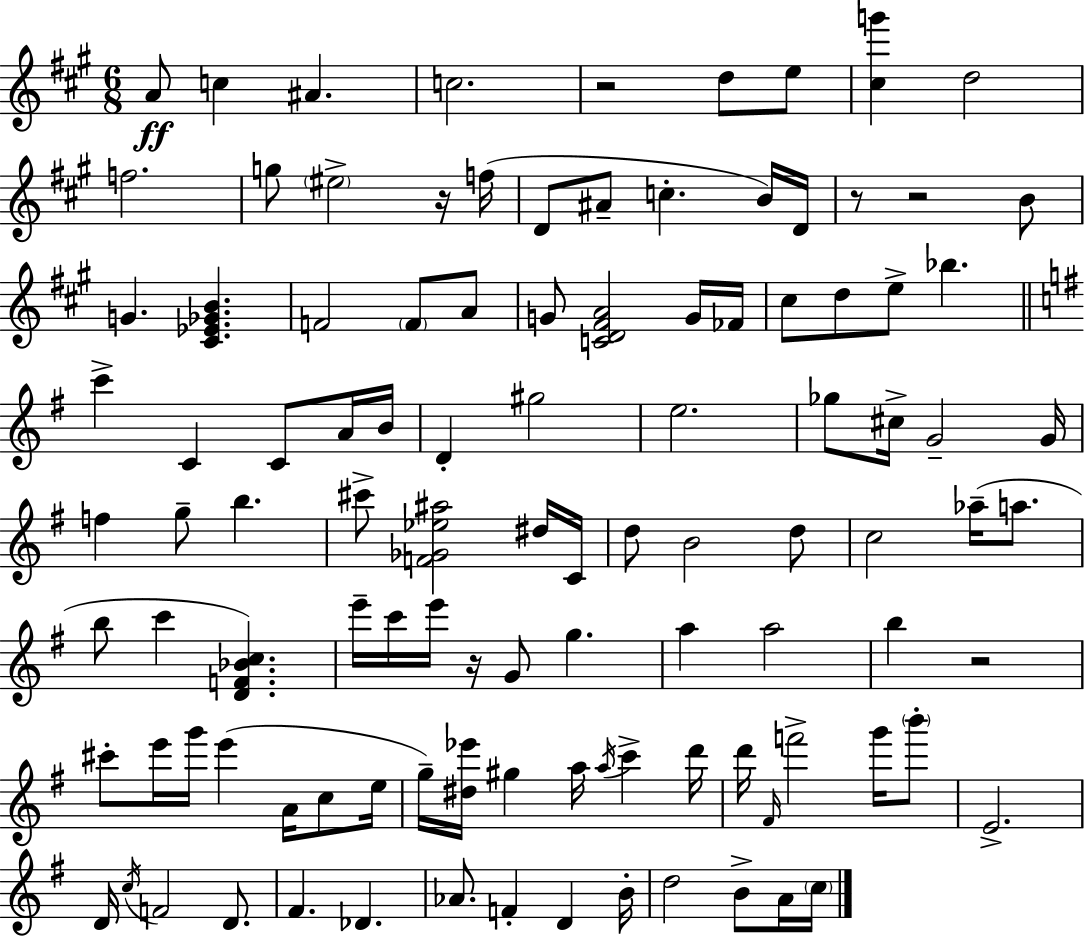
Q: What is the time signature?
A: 6/8